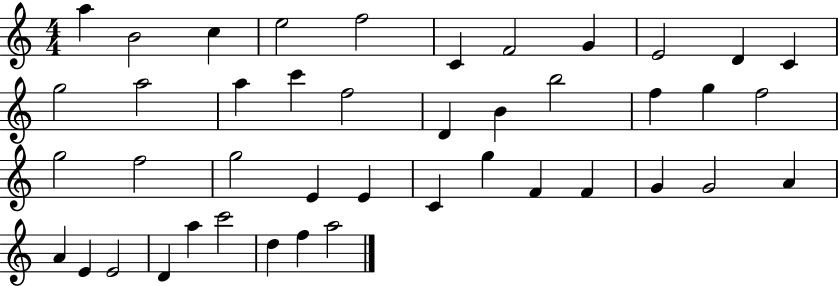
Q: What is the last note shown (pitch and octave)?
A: A5